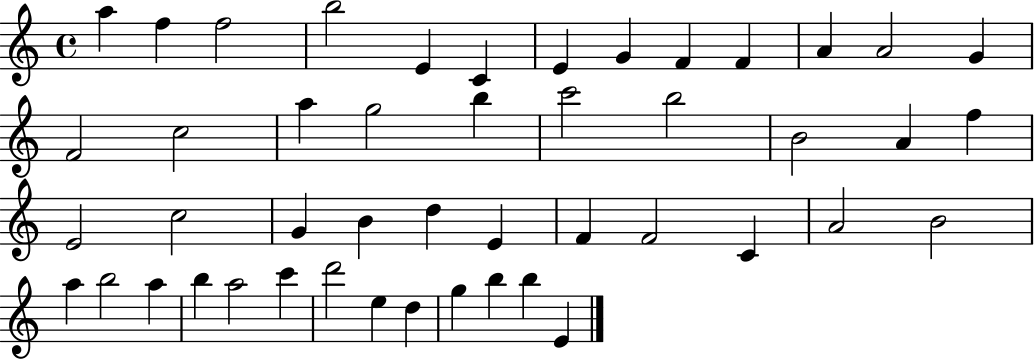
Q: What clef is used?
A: treble